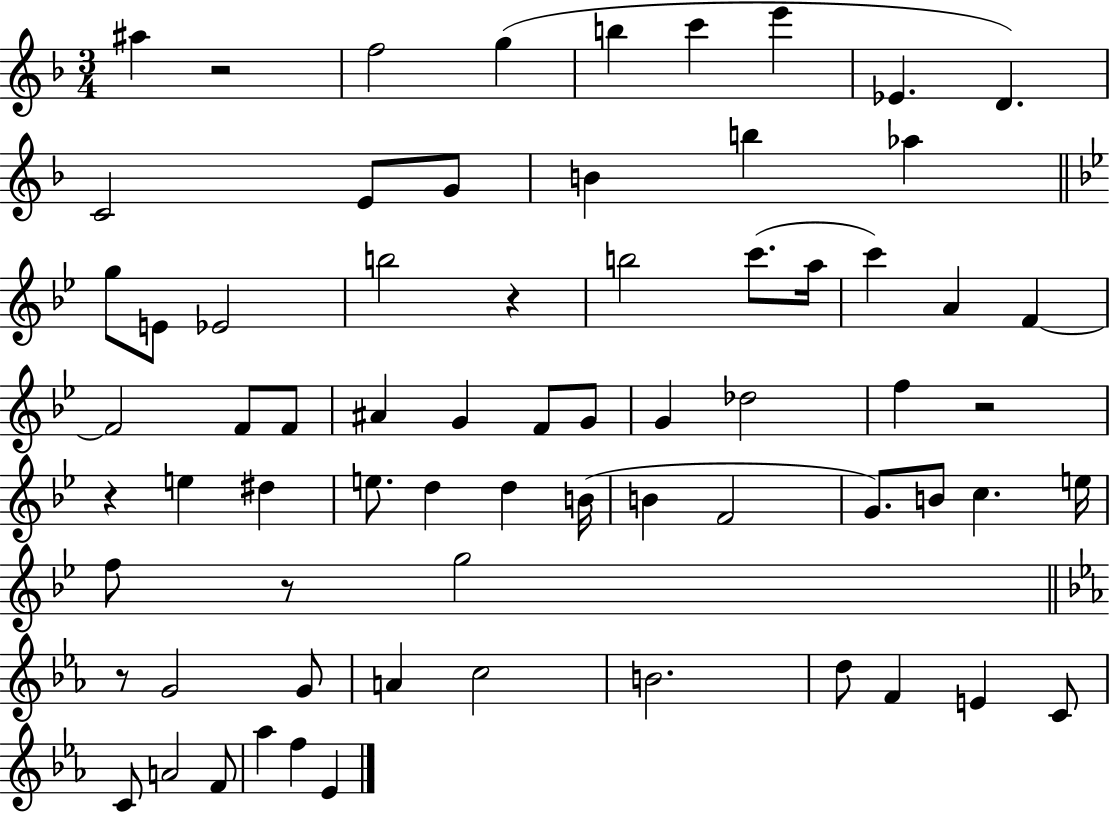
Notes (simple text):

A#5/q R/h F5/h G5/q B5/q C6/q E6/q Eb4/q. D4/q. C4/h E4/e G4/e B4/q B5/q Ab5/q G5/e E4/e Eb4/h B5/h R/q B5/h C6/e. A5/s C6/q A4/q F4/q F4/h F4/e F4/e A#4/q G4/q F4/e G4/e G4/q Db5/h F5/q R/h R/q E5/q D#5/q E5/e. D5/q D5/q B4/s B4/q F4/h G4/e. B4/e C5/q. E5/s F5/e R/e G5/h R/e G4/h G4/e A4/q C5/h B4/h. D5/e F4/q E4/q C4/e C4/e A4/h F4/e Ab5/q F5/q Eb4/q